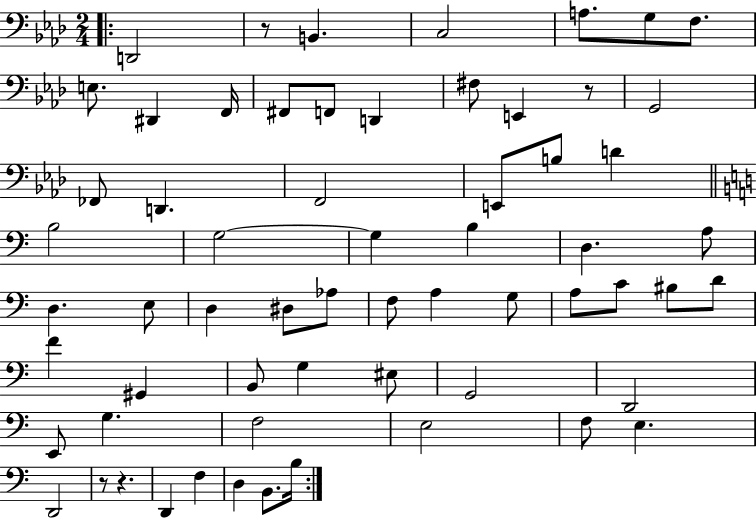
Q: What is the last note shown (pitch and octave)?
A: B3